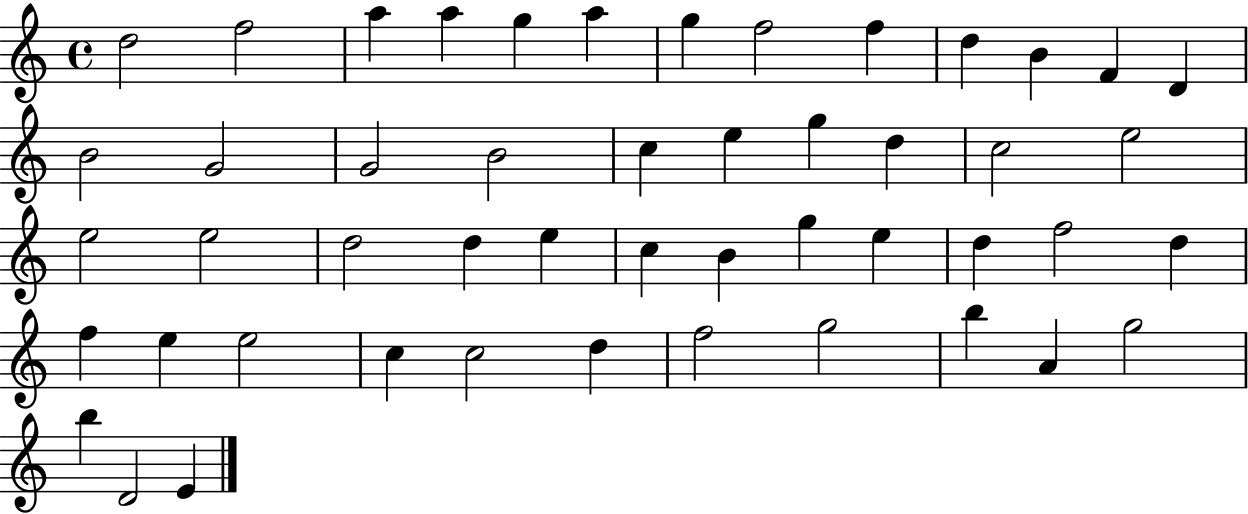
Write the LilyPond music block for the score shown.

{
  \clef treble
  \time 4/4
  \defaultTimeSignature
  \key c \major
  d''2 f''2 | a''4 a''4 g''4 a''4 | g''4 f''2 f''4 | d''4 b'4 f'4 d'4 | \break b'2 g'2 | g'2 b'2 | c''4 e''4 g''4 d''4 | c''2 e''2 | \break e''2 e''2 | d''2 d''4 e''4 | c''4 b'4 g''4 e''4 | d''4 f''2 d''4 | \break f''4 e''4 e''2 | c''4 c''2 d''4 | f''2 g''2 | b''4 a'4 g''2 | \break b''4 d'2 e'4 | \bar "|."
}